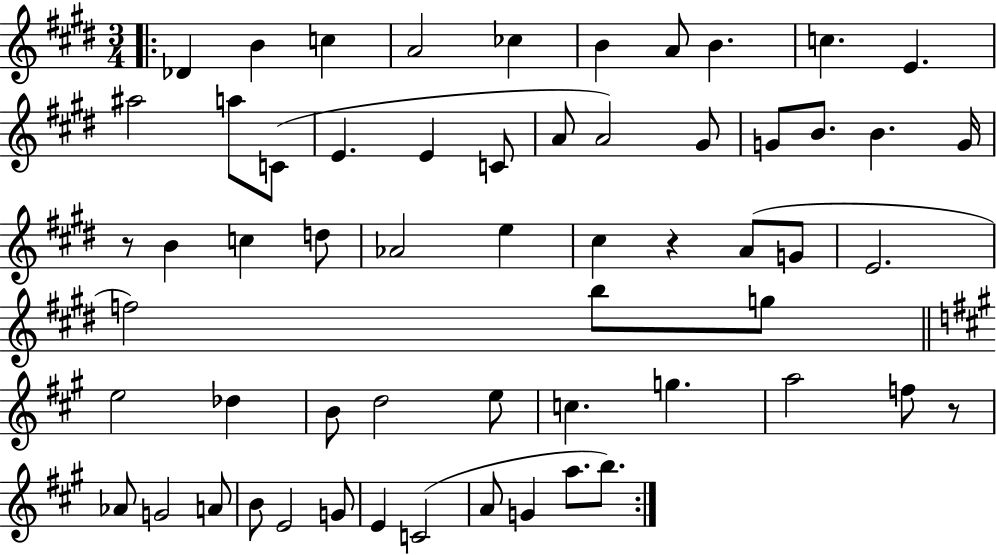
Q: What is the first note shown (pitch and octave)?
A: Db4